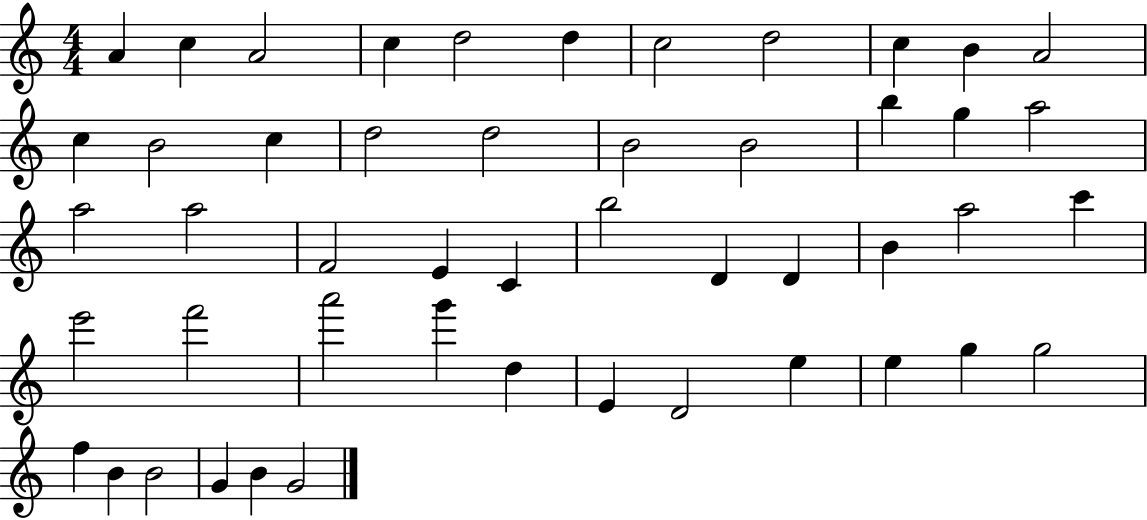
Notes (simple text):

A4/q C5/q A4/h C5/q D5/h D5/q C5/h D5/h C5/q B4/q A4/h C5/q B4/h C5/q D5/h D5/h B4/h B4/h B5/q G5/q A5/h A5/h A5/h F4/h E4/q C4/q B5/h D4/q D4/q B4/q A5/h C6/q E6/h F6/h A6/h G6/q D5/q E4/q D4/h E5/q E5/q G5/q G5/h F5/q B4/q B4/h G4/q B4/q G4/h